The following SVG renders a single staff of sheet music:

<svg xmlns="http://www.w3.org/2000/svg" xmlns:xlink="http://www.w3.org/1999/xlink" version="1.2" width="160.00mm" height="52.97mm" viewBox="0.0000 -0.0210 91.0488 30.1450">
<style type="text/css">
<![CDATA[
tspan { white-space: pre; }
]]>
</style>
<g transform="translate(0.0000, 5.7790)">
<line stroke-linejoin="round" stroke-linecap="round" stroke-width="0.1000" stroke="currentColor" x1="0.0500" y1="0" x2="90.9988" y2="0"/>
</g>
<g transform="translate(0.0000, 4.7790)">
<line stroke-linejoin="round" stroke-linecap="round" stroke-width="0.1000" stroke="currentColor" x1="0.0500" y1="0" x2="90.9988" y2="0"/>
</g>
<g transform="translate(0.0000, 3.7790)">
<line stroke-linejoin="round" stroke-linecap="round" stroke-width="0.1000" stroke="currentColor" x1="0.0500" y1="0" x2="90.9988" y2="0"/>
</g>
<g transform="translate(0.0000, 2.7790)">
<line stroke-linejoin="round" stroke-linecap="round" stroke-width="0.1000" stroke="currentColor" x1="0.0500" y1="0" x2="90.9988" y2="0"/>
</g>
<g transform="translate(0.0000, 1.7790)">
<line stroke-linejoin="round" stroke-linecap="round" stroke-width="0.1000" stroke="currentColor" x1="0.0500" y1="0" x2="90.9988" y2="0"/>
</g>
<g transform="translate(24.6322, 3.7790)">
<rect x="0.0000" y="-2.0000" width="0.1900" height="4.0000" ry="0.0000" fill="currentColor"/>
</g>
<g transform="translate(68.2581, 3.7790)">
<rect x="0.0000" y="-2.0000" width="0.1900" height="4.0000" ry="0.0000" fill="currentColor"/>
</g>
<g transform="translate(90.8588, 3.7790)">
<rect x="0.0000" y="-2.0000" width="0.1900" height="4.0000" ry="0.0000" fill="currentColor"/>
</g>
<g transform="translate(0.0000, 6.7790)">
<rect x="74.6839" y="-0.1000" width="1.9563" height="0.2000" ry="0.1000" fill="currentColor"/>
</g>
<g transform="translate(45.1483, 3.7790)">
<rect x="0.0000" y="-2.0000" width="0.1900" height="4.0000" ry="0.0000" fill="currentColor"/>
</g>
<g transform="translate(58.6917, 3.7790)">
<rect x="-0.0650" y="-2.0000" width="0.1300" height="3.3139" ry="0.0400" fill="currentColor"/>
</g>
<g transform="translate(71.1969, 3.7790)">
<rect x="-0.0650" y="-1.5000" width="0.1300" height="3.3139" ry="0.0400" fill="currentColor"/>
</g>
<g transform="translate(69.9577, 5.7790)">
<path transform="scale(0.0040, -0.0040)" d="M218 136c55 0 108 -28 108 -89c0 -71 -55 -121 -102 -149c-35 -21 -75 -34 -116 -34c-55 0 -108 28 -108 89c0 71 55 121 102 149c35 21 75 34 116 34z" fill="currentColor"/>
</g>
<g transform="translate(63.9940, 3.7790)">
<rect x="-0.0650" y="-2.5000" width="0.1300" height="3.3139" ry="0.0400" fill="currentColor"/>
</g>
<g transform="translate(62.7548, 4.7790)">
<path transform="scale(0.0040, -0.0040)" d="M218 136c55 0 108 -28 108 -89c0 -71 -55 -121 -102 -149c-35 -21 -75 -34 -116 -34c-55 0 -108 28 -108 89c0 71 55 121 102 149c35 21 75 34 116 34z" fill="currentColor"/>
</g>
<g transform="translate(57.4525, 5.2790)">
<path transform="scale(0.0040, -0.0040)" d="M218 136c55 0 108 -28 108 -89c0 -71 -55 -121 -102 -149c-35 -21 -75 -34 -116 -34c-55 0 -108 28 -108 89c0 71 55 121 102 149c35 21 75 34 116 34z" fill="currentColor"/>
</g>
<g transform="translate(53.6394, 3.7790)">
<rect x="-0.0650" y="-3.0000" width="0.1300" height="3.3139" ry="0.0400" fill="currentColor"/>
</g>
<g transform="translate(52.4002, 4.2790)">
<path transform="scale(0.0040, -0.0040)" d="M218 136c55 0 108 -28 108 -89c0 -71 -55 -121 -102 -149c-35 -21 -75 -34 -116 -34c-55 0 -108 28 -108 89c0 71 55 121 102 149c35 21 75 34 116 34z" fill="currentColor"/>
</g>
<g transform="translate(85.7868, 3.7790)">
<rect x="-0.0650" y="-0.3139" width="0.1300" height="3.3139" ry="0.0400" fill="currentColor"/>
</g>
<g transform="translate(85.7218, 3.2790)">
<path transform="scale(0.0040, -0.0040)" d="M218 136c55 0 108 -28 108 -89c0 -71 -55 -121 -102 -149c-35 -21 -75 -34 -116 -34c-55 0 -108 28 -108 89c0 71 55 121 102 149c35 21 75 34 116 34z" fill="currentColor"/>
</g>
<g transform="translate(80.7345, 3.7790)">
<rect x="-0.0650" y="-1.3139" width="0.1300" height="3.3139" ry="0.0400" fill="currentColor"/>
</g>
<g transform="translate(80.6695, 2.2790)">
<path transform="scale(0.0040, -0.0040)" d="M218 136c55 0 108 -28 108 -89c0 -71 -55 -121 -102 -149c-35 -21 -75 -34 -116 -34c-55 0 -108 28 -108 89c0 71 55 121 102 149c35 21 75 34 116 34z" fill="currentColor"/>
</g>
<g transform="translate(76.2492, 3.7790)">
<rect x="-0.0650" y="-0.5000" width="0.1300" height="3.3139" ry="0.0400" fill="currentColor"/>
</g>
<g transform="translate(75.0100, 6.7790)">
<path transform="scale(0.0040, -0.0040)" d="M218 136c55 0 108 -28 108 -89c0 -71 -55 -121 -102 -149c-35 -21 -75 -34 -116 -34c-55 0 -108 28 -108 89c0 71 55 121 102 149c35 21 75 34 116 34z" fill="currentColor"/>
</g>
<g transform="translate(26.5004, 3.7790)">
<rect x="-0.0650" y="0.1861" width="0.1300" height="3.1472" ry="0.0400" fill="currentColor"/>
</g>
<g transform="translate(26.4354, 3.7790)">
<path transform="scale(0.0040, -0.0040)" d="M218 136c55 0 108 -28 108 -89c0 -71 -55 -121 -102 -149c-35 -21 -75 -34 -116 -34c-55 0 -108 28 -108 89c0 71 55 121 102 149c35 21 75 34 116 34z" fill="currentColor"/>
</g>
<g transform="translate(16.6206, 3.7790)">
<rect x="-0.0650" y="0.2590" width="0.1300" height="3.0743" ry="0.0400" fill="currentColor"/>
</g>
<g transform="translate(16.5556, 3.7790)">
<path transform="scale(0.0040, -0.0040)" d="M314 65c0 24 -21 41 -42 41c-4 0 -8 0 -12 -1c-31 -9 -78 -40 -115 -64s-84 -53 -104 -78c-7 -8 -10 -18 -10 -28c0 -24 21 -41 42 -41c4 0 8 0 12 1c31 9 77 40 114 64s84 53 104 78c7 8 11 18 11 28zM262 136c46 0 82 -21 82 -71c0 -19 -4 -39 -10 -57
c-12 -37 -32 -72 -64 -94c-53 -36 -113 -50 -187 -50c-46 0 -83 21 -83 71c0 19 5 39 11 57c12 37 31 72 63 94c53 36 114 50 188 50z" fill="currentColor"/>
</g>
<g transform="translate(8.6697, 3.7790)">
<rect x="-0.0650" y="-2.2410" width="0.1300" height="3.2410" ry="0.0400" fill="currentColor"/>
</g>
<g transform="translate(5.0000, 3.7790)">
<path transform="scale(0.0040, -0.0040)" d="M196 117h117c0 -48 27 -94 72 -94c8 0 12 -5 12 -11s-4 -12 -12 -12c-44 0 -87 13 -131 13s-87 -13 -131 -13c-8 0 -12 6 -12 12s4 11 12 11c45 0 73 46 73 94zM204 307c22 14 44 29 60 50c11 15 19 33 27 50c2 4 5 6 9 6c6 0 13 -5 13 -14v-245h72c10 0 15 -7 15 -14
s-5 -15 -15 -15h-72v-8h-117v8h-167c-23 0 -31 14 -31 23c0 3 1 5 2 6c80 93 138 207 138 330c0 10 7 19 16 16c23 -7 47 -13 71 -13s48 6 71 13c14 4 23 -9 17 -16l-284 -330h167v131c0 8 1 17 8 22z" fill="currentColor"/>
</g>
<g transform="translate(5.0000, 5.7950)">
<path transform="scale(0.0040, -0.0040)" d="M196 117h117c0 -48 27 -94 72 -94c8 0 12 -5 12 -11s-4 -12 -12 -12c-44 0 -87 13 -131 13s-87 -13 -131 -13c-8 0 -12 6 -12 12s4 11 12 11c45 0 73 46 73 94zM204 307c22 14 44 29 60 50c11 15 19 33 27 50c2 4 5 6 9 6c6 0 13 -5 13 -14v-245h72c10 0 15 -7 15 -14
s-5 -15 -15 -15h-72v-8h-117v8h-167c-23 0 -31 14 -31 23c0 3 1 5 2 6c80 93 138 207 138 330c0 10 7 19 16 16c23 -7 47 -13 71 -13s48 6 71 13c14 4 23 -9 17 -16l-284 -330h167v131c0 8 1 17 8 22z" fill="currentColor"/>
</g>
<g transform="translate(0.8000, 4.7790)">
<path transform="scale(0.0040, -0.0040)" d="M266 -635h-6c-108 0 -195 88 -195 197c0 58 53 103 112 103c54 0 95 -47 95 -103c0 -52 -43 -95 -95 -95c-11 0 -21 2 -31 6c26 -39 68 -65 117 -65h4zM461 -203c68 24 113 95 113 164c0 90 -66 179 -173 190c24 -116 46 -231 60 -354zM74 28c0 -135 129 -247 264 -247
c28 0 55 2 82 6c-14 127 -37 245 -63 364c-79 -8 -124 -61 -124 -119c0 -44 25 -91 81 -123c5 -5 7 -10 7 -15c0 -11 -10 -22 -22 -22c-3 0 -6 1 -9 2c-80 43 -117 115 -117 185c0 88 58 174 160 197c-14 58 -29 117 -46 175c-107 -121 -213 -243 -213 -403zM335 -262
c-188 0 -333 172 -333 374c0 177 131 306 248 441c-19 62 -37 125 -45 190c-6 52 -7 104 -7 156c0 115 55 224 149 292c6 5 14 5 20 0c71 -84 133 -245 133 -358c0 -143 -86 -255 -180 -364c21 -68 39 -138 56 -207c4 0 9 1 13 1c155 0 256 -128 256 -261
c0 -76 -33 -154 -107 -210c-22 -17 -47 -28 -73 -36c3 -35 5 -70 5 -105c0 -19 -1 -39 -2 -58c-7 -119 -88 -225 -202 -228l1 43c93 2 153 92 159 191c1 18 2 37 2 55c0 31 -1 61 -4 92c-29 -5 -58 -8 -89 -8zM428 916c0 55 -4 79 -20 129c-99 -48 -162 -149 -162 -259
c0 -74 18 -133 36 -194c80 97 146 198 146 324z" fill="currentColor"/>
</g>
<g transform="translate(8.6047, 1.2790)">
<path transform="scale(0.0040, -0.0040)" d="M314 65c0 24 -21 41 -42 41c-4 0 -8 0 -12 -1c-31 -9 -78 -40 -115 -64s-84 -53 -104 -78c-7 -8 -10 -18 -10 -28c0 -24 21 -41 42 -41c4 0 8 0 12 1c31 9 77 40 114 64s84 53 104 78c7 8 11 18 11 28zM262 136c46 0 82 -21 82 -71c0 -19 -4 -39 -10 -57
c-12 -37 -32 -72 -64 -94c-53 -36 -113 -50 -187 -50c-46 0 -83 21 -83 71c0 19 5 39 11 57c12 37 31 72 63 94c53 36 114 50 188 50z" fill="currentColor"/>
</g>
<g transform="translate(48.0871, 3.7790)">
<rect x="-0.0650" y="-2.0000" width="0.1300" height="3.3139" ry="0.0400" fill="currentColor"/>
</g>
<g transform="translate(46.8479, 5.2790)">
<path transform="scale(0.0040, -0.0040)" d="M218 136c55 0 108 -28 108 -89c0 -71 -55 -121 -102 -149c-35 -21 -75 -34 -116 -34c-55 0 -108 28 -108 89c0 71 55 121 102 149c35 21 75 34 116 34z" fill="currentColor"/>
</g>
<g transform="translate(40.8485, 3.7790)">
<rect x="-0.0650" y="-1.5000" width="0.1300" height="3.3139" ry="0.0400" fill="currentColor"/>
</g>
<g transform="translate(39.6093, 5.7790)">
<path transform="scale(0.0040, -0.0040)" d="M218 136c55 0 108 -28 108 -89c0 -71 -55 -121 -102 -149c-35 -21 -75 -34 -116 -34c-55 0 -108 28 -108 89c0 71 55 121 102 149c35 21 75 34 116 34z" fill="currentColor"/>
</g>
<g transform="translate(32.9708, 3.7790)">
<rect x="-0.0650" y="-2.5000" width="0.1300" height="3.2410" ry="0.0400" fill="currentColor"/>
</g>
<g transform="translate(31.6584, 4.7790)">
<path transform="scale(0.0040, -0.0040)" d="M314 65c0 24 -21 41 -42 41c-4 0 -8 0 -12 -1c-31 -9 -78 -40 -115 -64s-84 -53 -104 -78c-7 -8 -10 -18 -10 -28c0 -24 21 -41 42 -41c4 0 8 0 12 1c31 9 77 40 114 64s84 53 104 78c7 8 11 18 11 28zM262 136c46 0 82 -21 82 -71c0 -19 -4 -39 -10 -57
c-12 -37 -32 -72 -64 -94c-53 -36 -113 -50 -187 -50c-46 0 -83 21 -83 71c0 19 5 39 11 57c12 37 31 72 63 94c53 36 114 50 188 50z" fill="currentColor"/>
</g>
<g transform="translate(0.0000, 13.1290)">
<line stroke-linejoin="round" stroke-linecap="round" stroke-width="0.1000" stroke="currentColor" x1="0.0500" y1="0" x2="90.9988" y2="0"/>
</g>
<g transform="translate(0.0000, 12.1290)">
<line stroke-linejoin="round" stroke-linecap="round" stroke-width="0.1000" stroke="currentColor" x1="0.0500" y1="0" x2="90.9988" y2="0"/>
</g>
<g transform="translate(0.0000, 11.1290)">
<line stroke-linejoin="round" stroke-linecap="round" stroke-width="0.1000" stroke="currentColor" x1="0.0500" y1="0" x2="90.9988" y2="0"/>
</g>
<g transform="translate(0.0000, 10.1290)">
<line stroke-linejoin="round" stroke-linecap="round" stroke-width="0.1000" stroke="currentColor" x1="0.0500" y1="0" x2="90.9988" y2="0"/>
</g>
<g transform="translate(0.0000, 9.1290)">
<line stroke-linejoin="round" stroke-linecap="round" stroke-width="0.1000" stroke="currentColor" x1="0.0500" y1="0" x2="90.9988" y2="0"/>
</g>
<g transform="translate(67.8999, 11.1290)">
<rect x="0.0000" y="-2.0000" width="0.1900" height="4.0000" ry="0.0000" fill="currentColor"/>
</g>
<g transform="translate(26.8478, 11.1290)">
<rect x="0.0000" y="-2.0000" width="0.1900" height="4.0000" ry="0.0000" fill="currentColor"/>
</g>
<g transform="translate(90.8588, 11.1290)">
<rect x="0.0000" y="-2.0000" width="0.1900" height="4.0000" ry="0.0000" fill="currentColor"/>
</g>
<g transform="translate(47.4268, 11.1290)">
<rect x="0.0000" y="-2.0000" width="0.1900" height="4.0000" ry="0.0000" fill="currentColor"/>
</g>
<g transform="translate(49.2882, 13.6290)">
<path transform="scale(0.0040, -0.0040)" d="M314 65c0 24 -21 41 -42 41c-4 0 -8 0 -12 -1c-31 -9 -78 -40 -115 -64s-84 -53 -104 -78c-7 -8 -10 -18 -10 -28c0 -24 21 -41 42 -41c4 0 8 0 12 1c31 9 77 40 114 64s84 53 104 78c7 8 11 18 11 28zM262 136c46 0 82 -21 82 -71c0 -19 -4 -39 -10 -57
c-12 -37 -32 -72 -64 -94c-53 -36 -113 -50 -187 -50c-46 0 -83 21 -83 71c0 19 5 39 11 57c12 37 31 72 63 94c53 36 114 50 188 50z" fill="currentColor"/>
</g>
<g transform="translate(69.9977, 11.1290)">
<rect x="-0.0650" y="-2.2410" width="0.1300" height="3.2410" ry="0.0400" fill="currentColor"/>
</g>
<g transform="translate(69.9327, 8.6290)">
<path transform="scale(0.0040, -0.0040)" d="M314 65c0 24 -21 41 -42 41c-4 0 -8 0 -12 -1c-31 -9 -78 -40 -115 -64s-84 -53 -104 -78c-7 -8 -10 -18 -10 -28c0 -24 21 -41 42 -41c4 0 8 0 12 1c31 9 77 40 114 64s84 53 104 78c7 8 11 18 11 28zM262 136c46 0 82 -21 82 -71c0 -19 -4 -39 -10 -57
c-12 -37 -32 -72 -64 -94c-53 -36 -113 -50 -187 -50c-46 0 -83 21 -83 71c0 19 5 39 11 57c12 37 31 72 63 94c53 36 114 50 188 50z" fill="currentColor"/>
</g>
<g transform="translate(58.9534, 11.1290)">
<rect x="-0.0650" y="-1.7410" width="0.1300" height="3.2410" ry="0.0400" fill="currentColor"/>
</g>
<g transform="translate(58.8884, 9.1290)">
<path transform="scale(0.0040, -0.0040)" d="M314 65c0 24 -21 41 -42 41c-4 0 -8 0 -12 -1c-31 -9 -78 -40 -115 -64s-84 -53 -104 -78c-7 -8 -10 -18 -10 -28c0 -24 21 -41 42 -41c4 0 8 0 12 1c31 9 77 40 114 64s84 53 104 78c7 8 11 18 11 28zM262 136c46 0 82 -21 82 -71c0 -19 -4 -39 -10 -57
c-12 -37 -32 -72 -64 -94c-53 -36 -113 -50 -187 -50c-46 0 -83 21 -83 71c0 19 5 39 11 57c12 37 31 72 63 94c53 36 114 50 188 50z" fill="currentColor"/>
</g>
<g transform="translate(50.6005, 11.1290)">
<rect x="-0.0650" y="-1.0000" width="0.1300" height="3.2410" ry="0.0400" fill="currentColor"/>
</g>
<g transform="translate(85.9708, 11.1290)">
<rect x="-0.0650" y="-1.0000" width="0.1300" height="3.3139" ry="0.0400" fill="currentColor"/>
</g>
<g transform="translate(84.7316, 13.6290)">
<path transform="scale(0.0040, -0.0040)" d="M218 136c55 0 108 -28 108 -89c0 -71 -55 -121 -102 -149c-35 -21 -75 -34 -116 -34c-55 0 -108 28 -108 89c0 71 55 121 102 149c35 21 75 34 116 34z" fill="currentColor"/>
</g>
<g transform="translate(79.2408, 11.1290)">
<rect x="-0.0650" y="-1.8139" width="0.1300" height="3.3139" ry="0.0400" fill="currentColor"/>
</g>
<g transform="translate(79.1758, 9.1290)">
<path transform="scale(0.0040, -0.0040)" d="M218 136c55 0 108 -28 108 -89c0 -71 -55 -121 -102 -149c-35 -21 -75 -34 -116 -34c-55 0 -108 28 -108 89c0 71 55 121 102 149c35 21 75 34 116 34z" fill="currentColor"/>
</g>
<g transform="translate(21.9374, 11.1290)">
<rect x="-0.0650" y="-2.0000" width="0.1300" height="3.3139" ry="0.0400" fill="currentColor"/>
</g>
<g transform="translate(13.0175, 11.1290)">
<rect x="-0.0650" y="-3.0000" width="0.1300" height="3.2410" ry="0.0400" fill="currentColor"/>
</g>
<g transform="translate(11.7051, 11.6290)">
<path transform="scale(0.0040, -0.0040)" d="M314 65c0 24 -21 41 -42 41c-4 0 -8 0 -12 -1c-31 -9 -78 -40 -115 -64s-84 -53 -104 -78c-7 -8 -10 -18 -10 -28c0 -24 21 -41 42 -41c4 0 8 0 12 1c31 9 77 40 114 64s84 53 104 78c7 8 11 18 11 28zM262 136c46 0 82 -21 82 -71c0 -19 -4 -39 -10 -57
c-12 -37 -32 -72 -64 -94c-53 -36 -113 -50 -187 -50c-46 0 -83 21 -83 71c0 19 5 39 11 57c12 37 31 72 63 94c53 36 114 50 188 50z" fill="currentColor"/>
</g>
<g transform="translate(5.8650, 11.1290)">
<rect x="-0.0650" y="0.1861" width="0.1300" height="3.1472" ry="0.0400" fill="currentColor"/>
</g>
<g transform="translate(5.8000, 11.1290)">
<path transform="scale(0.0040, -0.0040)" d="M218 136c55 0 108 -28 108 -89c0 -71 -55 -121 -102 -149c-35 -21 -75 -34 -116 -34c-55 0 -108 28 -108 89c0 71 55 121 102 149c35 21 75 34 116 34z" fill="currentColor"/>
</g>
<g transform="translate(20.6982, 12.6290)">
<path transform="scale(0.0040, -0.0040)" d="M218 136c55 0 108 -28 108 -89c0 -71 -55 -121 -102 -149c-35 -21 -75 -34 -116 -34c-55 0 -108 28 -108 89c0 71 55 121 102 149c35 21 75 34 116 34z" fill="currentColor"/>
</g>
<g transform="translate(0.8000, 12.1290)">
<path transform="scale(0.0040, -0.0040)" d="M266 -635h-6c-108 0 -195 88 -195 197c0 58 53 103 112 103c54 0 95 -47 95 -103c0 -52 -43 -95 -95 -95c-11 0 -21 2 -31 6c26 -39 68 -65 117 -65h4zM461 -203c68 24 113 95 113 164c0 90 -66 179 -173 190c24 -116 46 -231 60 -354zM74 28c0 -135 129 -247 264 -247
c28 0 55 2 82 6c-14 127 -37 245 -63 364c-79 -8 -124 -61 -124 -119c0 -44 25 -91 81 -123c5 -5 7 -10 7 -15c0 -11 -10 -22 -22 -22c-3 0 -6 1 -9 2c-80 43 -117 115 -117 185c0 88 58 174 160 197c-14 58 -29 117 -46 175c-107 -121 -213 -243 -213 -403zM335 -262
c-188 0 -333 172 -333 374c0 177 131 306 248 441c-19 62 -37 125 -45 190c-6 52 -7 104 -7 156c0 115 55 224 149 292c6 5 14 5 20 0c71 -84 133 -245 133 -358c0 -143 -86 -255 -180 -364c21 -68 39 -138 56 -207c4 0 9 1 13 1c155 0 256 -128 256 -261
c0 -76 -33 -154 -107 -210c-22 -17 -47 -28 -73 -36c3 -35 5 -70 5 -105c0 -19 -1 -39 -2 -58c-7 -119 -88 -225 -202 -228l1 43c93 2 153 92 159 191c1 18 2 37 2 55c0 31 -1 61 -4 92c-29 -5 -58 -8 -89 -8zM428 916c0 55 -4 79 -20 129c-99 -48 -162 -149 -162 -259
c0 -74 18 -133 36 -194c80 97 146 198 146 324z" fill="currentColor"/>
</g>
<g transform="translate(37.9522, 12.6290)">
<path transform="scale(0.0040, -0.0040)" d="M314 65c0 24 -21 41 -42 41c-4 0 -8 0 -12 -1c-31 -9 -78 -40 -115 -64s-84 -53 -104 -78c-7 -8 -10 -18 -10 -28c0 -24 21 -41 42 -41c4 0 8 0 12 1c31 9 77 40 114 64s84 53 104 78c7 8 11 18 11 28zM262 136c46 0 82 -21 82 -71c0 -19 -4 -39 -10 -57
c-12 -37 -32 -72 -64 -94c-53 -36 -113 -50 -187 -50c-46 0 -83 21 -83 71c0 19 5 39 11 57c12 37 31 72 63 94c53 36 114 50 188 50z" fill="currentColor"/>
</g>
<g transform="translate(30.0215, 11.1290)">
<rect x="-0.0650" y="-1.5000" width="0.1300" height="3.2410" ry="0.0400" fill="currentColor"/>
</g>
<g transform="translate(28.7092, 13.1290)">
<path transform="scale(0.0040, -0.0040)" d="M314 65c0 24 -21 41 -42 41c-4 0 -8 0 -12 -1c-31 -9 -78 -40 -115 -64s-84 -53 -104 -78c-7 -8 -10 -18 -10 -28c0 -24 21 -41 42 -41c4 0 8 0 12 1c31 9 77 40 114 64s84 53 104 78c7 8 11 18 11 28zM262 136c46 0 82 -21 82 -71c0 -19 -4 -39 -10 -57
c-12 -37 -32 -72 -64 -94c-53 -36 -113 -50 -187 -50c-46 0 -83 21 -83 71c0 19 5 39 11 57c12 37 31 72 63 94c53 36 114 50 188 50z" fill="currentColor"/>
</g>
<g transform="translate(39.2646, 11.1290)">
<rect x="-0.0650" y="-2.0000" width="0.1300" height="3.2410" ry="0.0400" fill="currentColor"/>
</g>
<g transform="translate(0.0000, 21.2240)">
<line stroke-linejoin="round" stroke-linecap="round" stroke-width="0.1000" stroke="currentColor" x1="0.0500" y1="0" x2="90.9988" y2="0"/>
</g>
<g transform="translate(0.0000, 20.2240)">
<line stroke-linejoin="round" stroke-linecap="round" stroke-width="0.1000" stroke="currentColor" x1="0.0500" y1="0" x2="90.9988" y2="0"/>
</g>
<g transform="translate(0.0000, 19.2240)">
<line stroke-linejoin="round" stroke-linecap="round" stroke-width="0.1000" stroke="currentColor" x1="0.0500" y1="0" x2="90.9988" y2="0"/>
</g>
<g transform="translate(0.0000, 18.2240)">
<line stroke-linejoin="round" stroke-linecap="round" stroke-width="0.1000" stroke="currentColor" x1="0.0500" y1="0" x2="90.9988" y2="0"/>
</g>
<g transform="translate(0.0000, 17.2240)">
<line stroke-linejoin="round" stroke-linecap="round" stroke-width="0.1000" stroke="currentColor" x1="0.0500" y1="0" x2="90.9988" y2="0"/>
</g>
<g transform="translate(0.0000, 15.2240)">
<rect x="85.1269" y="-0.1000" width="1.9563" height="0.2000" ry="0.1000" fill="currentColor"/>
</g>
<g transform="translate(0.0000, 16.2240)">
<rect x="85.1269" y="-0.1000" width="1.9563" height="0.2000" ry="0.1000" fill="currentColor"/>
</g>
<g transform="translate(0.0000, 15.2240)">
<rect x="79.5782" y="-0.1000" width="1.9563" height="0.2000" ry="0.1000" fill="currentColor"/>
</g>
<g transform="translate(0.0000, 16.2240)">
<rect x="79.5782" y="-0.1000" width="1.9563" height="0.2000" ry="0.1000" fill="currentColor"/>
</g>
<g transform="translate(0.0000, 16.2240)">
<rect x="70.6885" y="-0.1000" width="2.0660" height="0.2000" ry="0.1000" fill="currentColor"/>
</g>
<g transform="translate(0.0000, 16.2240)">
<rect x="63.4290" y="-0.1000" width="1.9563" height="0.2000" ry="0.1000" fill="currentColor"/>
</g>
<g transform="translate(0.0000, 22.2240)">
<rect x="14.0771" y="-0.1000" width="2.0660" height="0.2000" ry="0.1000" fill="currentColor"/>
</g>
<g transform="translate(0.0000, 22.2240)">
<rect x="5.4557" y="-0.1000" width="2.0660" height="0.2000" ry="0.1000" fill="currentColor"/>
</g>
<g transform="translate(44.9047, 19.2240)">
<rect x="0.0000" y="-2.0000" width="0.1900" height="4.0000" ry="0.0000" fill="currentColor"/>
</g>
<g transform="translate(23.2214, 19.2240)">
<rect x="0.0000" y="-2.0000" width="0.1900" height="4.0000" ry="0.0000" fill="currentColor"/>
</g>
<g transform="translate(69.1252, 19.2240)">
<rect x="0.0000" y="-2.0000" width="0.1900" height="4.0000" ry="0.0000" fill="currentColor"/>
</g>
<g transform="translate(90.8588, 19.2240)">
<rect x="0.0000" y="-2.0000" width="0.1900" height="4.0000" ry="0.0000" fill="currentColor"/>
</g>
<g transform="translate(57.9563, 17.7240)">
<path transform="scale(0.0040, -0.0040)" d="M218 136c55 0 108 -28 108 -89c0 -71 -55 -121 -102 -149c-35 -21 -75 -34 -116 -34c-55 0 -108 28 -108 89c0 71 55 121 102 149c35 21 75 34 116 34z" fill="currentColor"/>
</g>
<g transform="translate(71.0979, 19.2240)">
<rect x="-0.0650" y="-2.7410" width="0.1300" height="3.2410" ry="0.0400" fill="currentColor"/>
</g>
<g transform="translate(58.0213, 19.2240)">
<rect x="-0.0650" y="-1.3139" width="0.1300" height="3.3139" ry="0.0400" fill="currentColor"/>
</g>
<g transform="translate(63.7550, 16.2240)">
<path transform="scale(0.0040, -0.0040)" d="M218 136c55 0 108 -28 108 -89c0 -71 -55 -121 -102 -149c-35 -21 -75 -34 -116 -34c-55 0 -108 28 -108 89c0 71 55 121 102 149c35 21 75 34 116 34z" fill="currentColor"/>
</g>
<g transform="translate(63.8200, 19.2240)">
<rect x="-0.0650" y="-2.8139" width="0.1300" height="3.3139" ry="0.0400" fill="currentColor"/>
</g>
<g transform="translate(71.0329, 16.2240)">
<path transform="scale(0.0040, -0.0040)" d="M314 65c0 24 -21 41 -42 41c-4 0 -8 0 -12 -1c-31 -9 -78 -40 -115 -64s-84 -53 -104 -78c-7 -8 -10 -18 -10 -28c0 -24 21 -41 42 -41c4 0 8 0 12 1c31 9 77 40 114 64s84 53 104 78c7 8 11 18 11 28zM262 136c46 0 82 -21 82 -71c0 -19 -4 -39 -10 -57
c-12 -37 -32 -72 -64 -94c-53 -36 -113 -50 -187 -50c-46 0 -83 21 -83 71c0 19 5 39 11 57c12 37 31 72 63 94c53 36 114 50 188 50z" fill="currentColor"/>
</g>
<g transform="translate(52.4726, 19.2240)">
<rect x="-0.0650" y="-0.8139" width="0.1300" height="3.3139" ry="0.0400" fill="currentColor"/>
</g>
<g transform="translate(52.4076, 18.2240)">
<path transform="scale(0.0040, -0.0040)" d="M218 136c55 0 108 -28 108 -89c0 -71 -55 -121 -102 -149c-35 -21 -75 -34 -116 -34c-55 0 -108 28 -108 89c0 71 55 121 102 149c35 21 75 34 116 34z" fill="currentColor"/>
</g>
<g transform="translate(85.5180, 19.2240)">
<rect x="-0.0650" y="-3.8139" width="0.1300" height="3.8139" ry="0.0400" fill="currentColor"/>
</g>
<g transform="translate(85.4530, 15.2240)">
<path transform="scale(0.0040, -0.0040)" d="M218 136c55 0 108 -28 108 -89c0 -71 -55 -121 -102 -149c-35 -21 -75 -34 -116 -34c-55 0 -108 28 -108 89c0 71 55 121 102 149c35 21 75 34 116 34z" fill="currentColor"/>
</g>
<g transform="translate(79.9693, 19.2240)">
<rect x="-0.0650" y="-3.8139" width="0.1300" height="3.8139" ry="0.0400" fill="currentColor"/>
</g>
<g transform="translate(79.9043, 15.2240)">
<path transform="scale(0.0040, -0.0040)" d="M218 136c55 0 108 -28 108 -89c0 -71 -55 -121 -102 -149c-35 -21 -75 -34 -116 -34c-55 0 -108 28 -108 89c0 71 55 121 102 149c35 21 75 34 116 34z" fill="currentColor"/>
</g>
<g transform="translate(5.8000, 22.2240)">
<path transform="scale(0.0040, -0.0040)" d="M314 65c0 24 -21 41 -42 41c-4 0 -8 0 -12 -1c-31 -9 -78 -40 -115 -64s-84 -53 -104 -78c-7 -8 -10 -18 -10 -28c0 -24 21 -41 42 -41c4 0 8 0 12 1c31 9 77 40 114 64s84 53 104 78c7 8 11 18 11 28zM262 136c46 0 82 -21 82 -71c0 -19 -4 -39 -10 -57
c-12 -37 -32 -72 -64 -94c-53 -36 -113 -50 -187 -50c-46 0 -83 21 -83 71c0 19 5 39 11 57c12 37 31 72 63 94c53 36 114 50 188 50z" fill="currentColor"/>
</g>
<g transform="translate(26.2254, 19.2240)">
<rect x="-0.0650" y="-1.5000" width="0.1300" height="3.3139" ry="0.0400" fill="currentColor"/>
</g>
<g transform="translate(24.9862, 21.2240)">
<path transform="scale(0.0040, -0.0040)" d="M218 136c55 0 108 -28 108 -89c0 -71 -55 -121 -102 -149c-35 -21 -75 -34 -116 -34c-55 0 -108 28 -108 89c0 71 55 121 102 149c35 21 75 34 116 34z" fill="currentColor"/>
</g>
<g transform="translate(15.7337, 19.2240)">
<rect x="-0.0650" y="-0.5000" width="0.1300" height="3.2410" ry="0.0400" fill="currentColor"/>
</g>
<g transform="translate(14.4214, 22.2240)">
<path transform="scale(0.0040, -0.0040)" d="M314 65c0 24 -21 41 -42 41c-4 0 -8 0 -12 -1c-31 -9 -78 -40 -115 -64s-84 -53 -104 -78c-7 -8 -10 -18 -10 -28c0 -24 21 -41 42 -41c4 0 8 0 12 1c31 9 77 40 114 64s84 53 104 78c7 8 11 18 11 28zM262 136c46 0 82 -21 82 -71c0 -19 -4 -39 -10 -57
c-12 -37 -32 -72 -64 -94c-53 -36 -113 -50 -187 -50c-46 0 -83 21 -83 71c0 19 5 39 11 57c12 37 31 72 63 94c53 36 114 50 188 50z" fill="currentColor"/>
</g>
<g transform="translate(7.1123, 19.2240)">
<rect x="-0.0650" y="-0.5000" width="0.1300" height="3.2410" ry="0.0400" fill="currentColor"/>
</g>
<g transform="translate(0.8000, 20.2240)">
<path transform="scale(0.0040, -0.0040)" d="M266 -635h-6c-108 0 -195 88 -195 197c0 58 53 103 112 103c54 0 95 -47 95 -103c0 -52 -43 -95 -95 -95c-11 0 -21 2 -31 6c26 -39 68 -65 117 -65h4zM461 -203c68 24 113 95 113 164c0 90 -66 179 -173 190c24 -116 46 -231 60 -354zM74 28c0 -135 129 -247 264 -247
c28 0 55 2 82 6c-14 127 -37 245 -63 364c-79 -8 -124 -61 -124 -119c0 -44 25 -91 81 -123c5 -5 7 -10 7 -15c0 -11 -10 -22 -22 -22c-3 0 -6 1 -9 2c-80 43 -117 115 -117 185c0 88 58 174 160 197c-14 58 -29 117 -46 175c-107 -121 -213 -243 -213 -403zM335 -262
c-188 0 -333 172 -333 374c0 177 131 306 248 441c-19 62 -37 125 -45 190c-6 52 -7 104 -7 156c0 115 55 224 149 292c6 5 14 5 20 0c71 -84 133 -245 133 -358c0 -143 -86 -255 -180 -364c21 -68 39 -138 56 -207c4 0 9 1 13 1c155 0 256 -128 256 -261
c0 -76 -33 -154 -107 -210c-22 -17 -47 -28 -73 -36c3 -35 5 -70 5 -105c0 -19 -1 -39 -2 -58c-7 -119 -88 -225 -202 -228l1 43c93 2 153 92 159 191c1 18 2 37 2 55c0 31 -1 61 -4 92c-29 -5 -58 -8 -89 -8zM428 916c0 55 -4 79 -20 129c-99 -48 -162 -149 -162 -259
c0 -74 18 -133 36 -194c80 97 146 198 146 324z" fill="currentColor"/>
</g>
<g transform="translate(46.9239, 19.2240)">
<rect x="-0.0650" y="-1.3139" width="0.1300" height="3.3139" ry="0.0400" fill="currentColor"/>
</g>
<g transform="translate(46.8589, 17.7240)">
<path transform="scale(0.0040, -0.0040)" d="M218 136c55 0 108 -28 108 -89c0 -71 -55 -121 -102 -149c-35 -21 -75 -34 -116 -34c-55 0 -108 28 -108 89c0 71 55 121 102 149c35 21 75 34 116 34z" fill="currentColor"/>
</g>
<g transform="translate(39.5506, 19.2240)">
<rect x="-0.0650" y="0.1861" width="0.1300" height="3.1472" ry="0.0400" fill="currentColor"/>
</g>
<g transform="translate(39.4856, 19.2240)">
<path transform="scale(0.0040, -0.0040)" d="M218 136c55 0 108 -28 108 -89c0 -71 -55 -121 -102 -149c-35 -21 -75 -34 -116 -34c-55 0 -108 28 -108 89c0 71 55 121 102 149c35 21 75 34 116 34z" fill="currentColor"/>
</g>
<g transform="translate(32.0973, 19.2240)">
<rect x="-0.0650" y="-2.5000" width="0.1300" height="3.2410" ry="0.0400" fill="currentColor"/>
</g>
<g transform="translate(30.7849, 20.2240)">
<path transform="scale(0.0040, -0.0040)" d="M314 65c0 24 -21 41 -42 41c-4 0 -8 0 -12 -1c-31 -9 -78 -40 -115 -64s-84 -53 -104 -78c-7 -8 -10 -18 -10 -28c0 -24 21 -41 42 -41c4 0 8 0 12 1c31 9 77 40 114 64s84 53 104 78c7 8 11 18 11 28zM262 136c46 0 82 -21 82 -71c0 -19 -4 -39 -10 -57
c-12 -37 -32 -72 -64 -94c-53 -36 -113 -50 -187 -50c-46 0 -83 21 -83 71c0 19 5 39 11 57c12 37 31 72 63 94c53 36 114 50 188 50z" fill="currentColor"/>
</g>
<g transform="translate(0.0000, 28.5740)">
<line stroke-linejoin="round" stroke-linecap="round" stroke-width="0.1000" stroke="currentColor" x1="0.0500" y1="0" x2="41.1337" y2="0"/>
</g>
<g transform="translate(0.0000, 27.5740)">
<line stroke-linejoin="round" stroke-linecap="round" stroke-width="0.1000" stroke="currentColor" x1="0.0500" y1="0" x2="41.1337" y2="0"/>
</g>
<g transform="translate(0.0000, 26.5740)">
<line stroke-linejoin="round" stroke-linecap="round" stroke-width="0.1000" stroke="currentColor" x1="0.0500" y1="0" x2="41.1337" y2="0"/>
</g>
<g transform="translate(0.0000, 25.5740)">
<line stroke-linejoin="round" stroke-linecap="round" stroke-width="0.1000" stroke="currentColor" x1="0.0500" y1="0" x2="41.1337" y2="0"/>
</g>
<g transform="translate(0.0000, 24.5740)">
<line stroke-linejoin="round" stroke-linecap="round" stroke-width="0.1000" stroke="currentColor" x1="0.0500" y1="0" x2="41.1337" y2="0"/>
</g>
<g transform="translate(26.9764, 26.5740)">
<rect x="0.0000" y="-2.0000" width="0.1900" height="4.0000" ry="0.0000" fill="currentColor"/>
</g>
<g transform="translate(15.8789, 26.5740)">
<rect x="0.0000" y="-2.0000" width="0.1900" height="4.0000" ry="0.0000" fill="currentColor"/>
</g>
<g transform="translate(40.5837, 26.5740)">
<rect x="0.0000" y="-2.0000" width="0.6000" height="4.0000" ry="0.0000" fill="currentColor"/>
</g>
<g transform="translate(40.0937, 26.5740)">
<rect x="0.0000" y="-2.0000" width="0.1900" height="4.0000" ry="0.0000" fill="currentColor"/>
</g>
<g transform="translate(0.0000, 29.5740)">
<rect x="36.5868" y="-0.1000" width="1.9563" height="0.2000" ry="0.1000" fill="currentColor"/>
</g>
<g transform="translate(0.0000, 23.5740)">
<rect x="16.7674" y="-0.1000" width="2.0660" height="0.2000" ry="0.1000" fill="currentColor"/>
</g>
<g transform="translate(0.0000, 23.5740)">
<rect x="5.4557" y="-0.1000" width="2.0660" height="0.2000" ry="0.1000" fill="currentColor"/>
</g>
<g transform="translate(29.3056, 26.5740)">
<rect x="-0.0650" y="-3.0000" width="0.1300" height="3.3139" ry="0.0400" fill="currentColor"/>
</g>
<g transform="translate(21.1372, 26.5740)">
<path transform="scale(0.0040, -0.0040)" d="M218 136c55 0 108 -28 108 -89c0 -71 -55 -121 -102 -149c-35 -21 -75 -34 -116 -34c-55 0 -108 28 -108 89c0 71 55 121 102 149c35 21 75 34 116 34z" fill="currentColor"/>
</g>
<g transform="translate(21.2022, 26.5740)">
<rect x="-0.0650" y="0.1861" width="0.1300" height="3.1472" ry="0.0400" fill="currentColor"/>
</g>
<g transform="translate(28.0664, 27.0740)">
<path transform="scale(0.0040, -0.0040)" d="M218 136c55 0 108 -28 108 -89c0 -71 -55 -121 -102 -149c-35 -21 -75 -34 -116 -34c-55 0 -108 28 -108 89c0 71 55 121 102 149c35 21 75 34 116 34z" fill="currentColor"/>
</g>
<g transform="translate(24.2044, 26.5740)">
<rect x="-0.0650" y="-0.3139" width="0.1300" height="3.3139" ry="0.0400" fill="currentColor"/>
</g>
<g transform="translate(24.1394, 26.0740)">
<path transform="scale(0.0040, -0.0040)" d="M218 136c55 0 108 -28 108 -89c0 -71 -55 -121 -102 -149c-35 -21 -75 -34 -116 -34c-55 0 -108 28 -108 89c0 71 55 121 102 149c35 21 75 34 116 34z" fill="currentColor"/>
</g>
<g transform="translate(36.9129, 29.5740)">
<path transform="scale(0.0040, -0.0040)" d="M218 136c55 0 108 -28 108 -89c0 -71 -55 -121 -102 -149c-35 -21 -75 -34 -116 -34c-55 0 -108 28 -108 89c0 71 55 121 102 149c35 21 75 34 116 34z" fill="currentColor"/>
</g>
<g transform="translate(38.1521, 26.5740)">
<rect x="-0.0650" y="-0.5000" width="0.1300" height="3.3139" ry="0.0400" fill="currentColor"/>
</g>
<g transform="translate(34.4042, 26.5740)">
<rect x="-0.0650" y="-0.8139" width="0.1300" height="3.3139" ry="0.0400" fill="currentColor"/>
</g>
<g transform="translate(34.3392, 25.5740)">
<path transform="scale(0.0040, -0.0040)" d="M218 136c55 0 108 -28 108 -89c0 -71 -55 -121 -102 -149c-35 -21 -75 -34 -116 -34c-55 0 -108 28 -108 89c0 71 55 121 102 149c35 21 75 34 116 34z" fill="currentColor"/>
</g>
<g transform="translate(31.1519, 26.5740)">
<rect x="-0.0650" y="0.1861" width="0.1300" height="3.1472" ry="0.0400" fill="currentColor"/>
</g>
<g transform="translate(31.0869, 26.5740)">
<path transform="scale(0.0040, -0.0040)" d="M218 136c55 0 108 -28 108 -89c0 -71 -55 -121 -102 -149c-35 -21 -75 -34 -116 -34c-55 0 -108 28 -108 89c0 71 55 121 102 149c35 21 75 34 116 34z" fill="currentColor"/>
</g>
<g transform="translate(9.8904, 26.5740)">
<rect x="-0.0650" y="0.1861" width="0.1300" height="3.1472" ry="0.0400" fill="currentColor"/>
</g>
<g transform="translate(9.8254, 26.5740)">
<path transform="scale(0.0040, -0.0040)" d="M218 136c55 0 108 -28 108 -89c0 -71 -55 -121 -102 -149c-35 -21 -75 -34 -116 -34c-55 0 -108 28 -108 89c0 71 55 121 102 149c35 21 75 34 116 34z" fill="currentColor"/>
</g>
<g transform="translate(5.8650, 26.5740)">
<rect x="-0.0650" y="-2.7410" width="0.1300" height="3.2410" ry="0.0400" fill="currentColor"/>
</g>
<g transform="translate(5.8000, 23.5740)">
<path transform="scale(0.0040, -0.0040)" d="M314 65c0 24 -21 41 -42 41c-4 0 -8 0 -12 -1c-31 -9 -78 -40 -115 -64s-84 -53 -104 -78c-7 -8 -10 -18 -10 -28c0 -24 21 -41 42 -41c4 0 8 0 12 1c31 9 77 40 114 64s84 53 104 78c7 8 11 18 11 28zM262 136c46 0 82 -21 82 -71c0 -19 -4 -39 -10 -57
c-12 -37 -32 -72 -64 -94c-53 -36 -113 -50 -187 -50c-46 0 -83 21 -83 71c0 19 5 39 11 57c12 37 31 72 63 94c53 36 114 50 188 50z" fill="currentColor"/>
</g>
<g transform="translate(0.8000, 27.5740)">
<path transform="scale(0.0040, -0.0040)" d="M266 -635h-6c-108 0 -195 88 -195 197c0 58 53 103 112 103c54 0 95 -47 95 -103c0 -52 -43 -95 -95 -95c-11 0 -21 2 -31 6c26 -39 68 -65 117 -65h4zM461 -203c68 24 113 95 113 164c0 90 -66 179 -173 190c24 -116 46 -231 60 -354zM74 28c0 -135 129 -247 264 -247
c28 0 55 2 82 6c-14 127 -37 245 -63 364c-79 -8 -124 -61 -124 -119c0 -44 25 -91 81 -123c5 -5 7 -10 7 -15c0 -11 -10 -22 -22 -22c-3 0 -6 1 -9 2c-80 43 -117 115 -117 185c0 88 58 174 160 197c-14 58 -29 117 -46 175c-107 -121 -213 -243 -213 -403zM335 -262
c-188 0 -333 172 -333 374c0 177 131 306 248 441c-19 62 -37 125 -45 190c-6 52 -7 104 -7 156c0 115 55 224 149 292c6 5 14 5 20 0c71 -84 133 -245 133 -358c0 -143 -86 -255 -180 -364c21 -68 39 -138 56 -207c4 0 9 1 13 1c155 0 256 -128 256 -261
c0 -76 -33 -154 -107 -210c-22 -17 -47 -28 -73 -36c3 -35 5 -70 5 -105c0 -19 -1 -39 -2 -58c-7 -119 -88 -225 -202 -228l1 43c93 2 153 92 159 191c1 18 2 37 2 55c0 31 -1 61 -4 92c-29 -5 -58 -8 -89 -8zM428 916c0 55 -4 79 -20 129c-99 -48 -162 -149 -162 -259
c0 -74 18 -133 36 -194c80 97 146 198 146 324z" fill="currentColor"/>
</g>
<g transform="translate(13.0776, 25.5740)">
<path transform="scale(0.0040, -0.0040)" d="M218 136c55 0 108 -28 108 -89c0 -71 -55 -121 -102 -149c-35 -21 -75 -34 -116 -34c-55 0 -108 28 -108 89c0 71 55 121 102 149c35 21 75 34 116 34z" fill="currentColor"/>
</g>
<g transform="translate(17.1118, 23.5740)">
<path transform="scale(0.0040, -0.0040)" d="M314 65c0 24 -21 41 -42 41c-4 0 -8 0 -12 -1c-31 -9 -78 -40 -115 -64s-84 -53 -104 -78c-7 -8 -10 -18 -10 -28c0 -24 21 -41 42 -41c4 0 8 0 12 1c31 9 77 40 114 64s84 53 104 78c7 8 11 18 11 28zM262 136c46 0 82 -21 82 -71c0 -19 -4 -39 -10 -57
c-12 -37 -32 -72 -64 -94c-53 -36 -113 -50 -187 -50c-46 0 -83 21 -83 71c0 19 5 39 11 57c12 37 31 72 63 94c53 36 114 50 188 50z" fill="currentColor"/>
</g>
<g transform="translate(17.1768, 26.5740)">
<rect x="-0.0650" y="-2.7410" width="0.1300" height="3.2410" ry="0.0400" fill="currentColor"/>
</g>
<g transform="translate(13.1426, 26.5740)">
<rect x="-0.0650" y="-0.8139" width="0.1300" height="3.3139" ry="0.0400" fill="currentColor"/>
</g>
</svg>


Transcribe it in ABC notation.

X:1
T:
M:4/4
L:1/8
K:C
g4 B4 | B2 G4 E2 | F2 A2 F2 G2 | E2 C2 e2 c2 |
B2 A4 F2 | E4 F4 | D4 f4 | g4 f2 D2 |
C4 C4 | E2 G4 B2 | e2 d2 e2 a2 | a4 c'2 c'2 |
a4 B2 d2 | a4 B2 c2 | A2 B2 d2 C2 |]